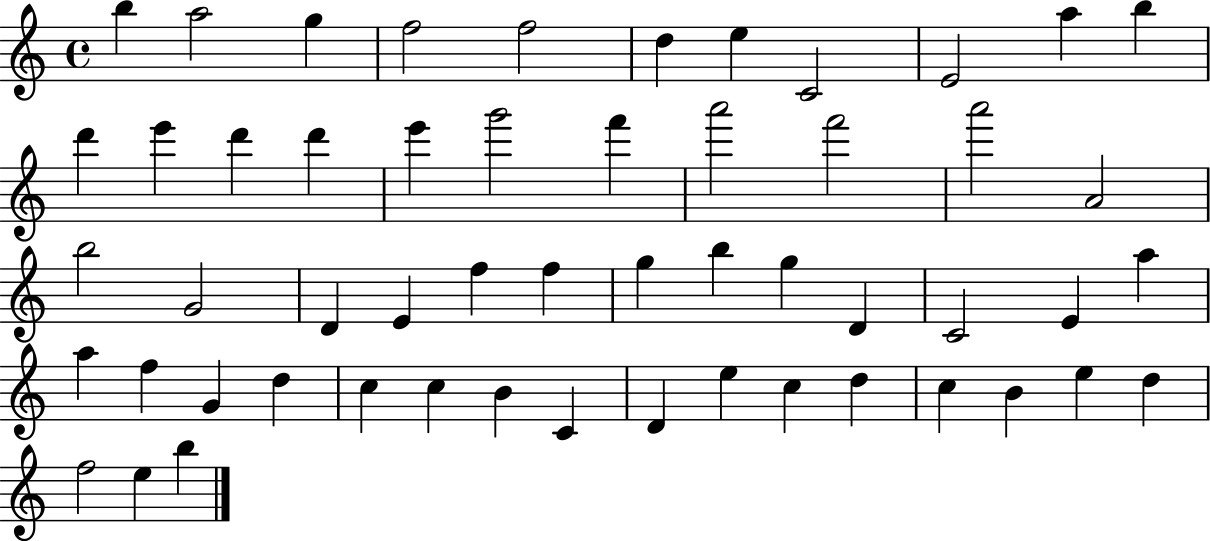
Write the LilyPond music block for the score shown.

{
  \clef treble
  \time 4/4
  \defaultTimeSignature
  \key c \major
  b''4 a''2 g''4 | f''2 f''2 | d''4 e''4 c'2 | e'2 a''4 b''4 | \break d'''4 e'''4 d'''4 d'''4 | e'''4 g'''2 f'''4 | a'''2 f'''2 | a'''2 a'2 | \break b''2 g'2 | d'4 e'4 f''4 f''4 | g''4 b''4 g''4 d'4 | c'2 e'4 a''4 | \break a''4 f''4 g'4 d''4 | c''4 c''4 b'4 c'4 | d'4 e''4 c''4 d''4 | c''4 b'4 e''4 d''4 | \break f''2 e''4 b''4 | \bar "|."
}